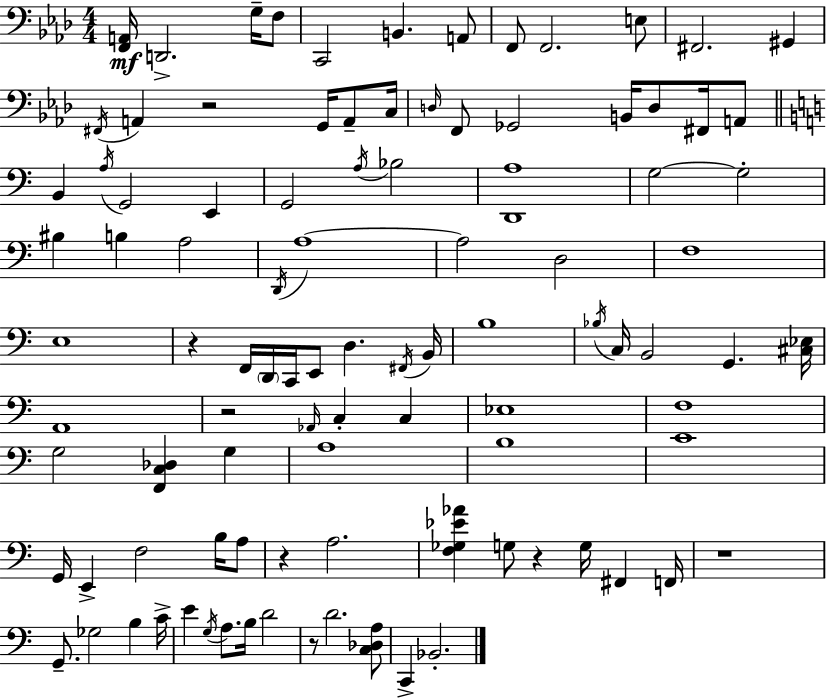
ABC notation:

X:1
T:
M:4/4
L:1/8
K:Fm clef=bass
!mf![F,,=A,,]/2 !accent!=D,,6 !tenuto!G,/2 F, | C,,4 =B,,3 =A,, | F,, F,,6 =E, | ^F,,6 ^G,,2 |
{/^F,,/2} =A,,2 z4 G,,/2 !tenuto!=A,, C,/2 | {=D,/2} F,, _G,,4 =B,,/2 =D, ^F,,/2 =A,, ||
K:C clef=bass
B,,2 {/A,/2} G,,4 E,,2 | G,,4 {/A,/2} _B,4 | [D,,A,]8 | G,4- .G,4 |
^B,2 =B,2 A,4 | {/D,,/2} A,8- | A,4 D,4 | F,8 |
E,8 | z2 F,,/2 D,,/2 C,,/2 E,, D,3 {/^F,,/2} B,,/2 | B,8 | {/_B,/2} C,/2 =B,,4 G,,3 [^C,_E,]/2 |
A,,8 | z4 {_A,,/2} .C,2 C,2 | _E,8 | F,8 |
G,4 [F,,C,_D,]2 G,2 | A,8 | B,8 | C8 |
G,,/2 !accent!E,,2 F,4 B,/2 A, | z2 A,6 | [F,_G,_E_A]2 =G, z2 =G,/2 ^F,,2 =F,,/2 | z8 |
!tenuto!G,,3/2 _G,4 B,2 !accent!C/2 | E2 {/G,/2} A,3/2 B,/2 D4 | z D6 [C,_D,A,] | !accent!C,,2 ._B,,6 |]